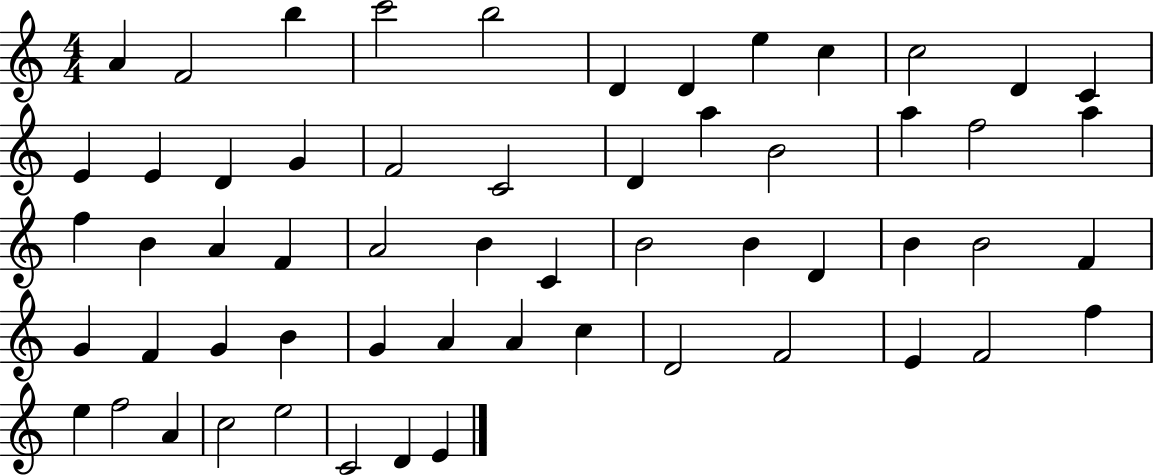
X:1
T:
M:4/4
L:1/8
K:C
A2 F4 b2 | c'4 b4 | D2 D2 e2 c2 | c4 D2 C2 |
E2 E2 D2 G2 | F4 C4 | D2 a2 B4 | a2 f4 a2 |
f2 B2 A2 F2 | A4 B2 C2 | B4 B2 D2 | B2 B4 F2 |
G2 F2 G2 B2 | G2 A2 A2 c2 | D4 F4 | E2 F4 f2 |
e2 f4 A2 | c4 e4 | C4 D2 E2 |]